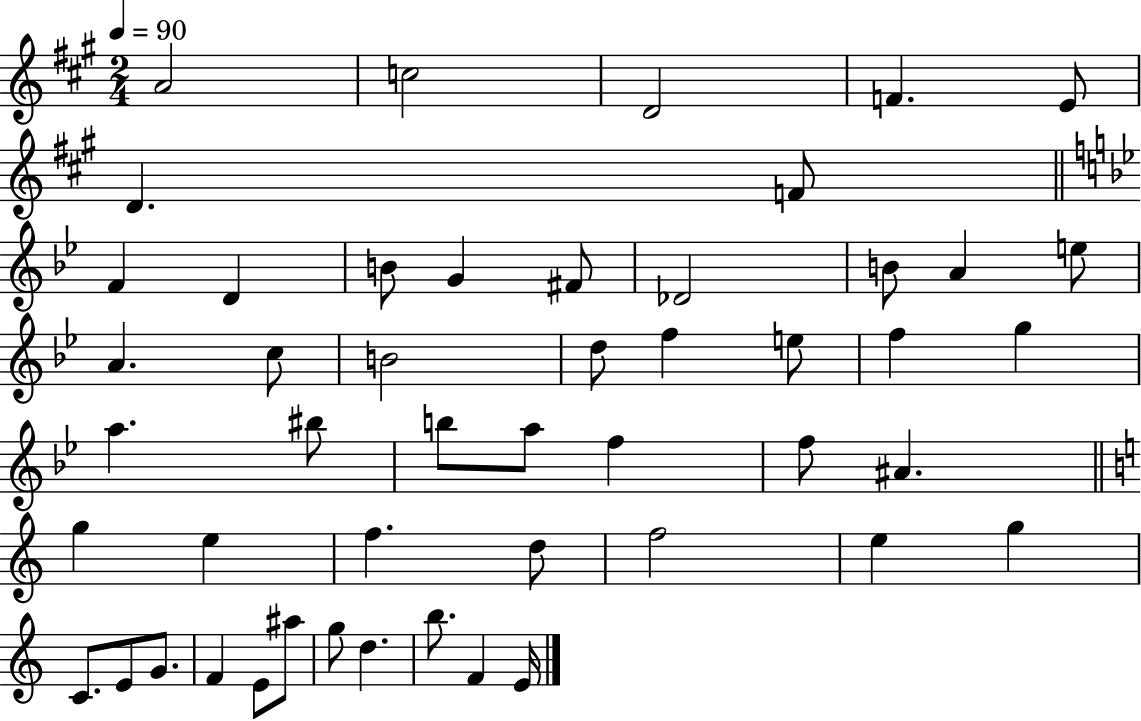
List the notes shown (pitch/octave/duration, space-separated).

A4/h C5/h D4/h F4/q. E4/e D4/q. F4/e F4/q D4/q B4/e G4/q F#4/e Db4/h B4/e A4/q E5/e A4/q. C5/e B4/h D5/e F5/q E5/e F5/q G5/q A5/q. B#5/e B5/e A5/e F5/q F5/e A#4/q. G5/q E5/q F5/q. D5/e F5/h E5/q G5/q C4/e. E4/e G4/e. F4/q E4/e A#5/e G5/e D5/q. B5/e. F4/q E4/s